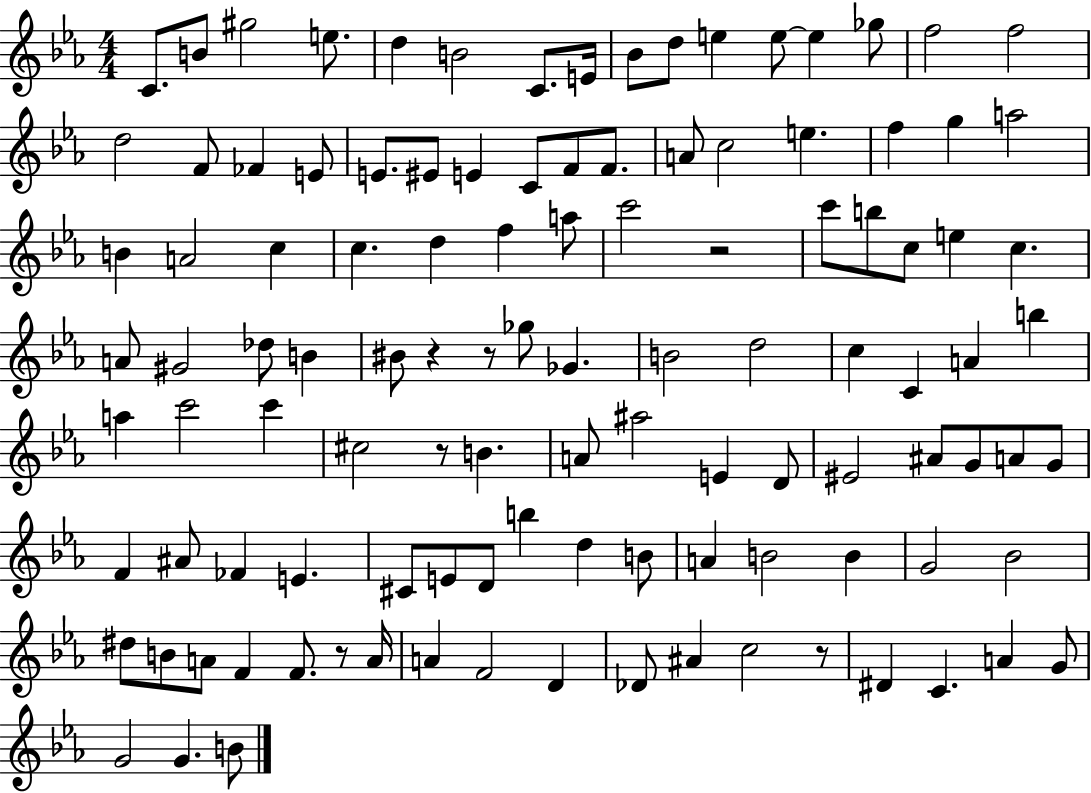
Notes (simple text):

C4/e. B4/e G#5/h E5/e. D5/q B4/h C4/e. E4/s Bb4/e D5/e E5/q E5/e E5/q Gb5/e F5/h F5/h D5/h F4/e Fb4/q E4/e E4/e. E#4/e E4/q C4/e F4/e F4/e. A4/e C5/h E5/q. F5/q G5/q A5/h B4/q A4/h C5/q C5/q. D5/q F5/q A5/e C6/h R/h C6/e B5/e C5/e E5/q C5/q. A4/e G#4/h Db5/e B4/q B#4/e R/q R/e Gb5/e Gb4/q. B4/h D5/h C5/q C4/q A4/q B5/q A5/q C6/h C6/q C#5/h R/e B4/q. A4/e A#5/h E4/q D4/e E#4/h A#4/e G4/e A4/e G4/e F4/q A#4/e Fb4/q E4/q. C#4/e E4/e D4/e B5/q D5/q B4/e A4/q B4/h B4/q G4/h Bb4/h D#5/e B4/e A4/e F4/q F4/e. R/e A4/s A4/q F4/h D4/q Db4/e A#4/q C5/h R/e D#4/q C4/q. A4/q G4/e G4/h G4/q. B4/e